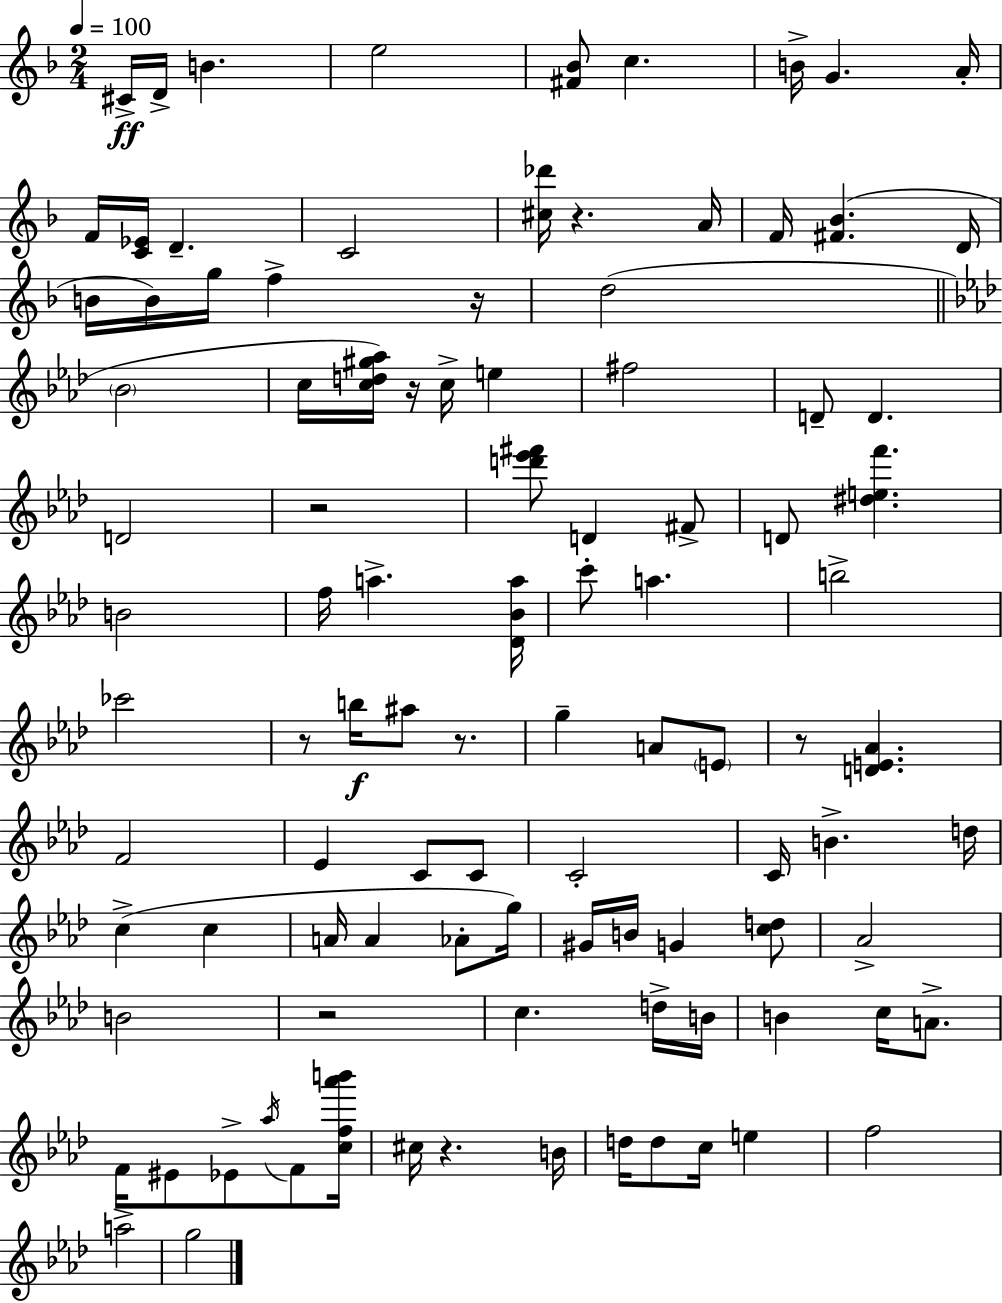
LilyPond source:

{
  \clef treble
  \numericTimeSignature
  \time 2/4
  \key d \minor
  \tempo 4 = 100
  cis'16->\ff d'16-> b'4. | e''2 | <fis' bes'>8 c''4. | b'16-> g'4. a'16-. | \break f'16 <c' ees'>16 d'4.-- | c'2 | <cis'' des'''>16 r4. a'16 | f'16 <fis' bes'>4.( d'16 | \break b'16 b'16) g''16 f''4-> r16 | d''2( | \bar "||" \break \key aes \major \parenthesize bes'2 | c''16 <c'' d'' gis'' aes''>16) r16 c''16-> e''4 | fis''2 | d'8-- d'4. | \break d'2 | r2 | <d''' ees''' fis'''>8 d'4 fis'8-> | d'8 <dis'' e'' f'''>4. | \break b'2 | f''16 a''4.-> <des' bes' a''>16 | c'''8-. a''4. | b''2-> | \break ces'''2 | r8 b''16\f ais''8 r8. | g''4-- a'8 \parenthesize e'8 | r8 <d' e' aes'>4. | \break f'2 | ees'4 c'8 c'8 | c'2-. | c'16 b'4.-> d''16 | \break c''4->( c''4 | a'16 a'4 aes'8-. g''16) | gis'16 b'16 g'4 <c'' d''>8 | aes'2-> | \break b'2 | r2 | c''4. d''16-> b'16 | b'4 c''16 a'8.-> | \break f'16 eis'8 ees'8-> \acciaccatura { aes''16 } f'8 <c'' f'' aes''' b'''>16 | cis''16 r4. b'16 | d''16 d''8 c''16 e''4 | f''2 | \break a''2-> | g''2 | \bar "|."
}